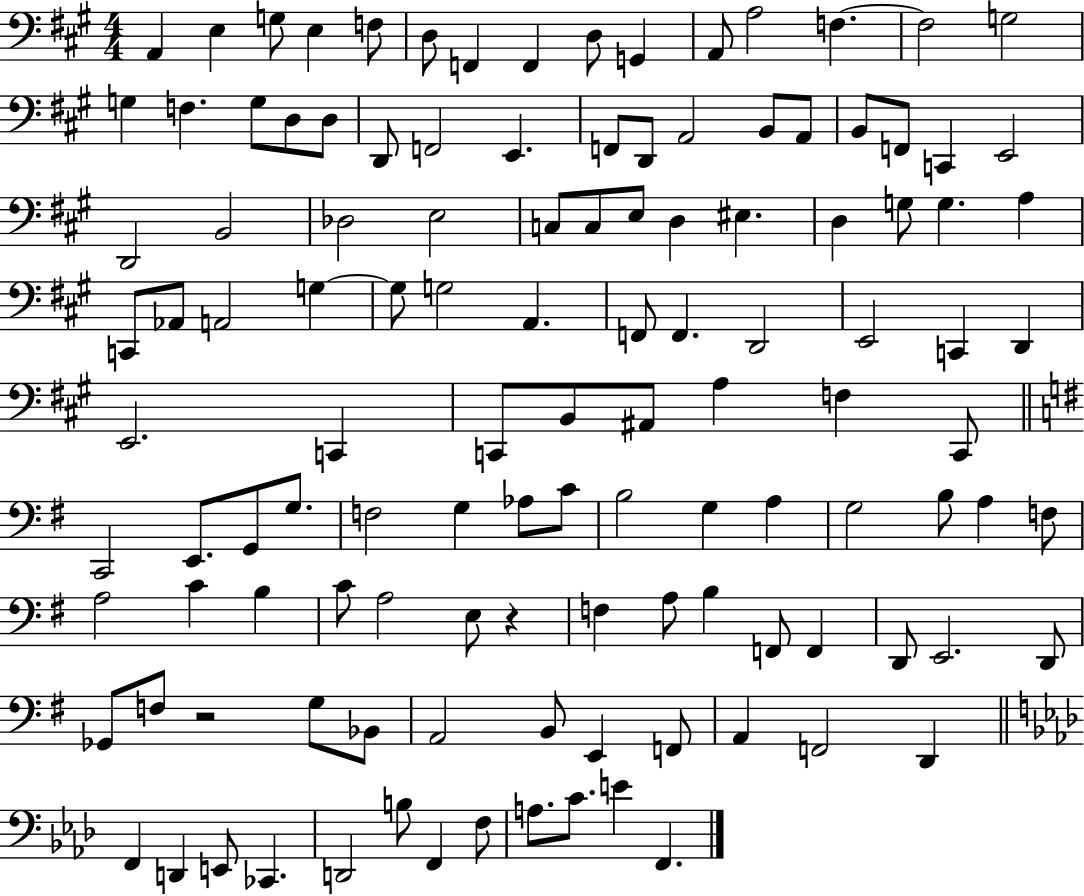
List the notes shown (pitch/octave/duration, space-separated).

A2/q E3/q G3/e E3/q F3/e D3/e F2/q F2/q D3/e G2/q A2/e A3/h F3/q. F3/h G3/h G3/q F3/q. G3/e D3/e D3/e D2/e F2/h E2/q. F2/e D2/e A2/h B2/e A2/e B2/e F2/e C2/q E2/h D2/h B2/h Db3/h E3/h C3/e C3/e E3/e D3/q E#3/q. D3/q G3/e G3/q. A3/q C2/e Ab2/e A2/h G3/q G3/e G3/h A2/q. F2/e F2/q. D2/h E2/h C2/q D2/q E2/h. C2/q C2/e B2/e A#2/e A3/q F3/q C2/e C2/h E2/e. G2/e G3/e. F3/h G3/q Ab3/e C4/e B3/h G3/q A3/q G3/h B3/e A3/q F3/e A3/h C4/q B3/q C4/e A3/h E3/e R/q F3/q A3/e B3/q F2/e F2/q D2/e E2/h. D2/e Gb2/e F3/e R/h G3/e Bb2/e A2/h B2/e E2/q F2/e A2/q F2/h D2/q F2/q D2/q E2/e Cb2/q. D2/h B3/e F2/q F3/e A3/e. C4/e. E4/q F2/q.